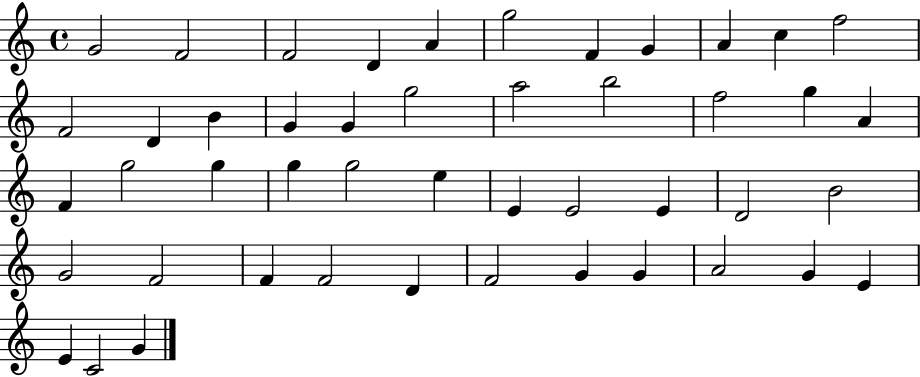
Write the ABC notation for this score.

X:1
T:
M:C
L:1/8
K:C
G4 F4 | F4 D2 A2 | g4 F2 G2 | A2 c2 f4 |
F4 D2 B2 | G2 G2 g4 | a4 b4 | f4 g2 A2 |
F2 g4 g2 | g2 g4 e2 | E2 E4 E2 | D4 B4 |
G4 F4 | F2 F4 D2 | F4 G2 G2 | A4 G2 E2 |
E2 C4 G2 |]